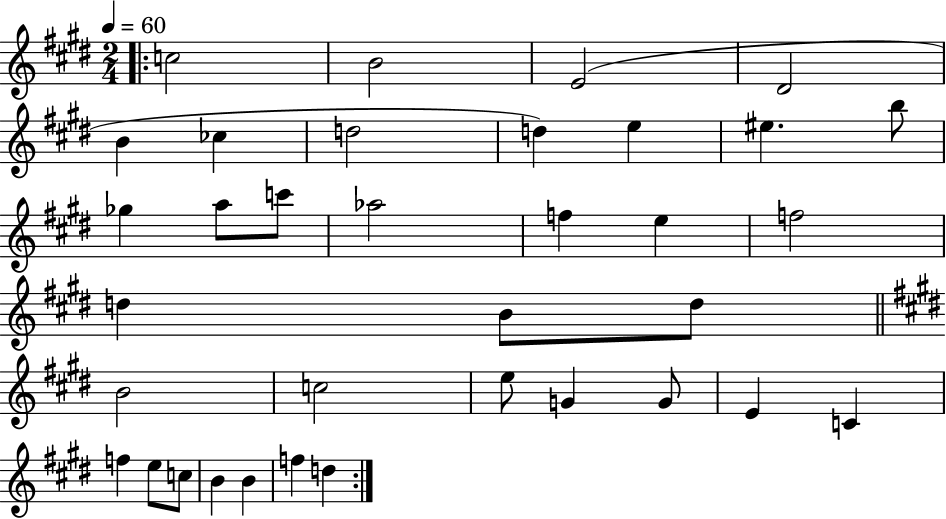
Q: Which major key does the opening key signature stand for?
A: E major